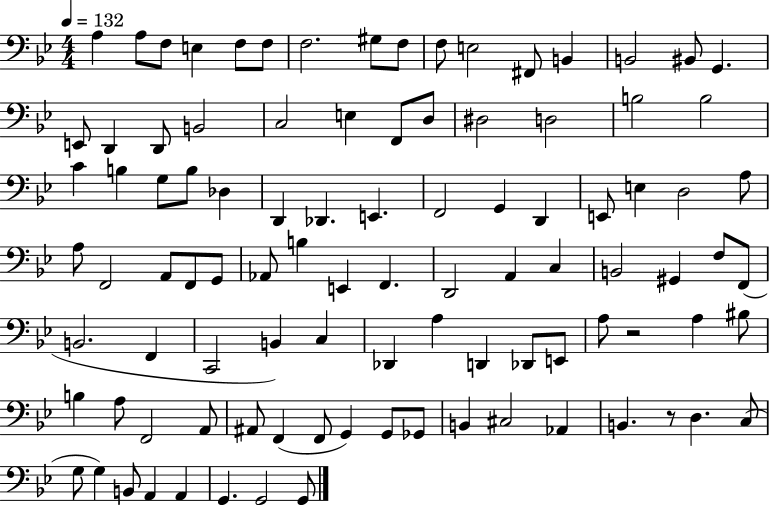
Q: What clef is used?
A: bass